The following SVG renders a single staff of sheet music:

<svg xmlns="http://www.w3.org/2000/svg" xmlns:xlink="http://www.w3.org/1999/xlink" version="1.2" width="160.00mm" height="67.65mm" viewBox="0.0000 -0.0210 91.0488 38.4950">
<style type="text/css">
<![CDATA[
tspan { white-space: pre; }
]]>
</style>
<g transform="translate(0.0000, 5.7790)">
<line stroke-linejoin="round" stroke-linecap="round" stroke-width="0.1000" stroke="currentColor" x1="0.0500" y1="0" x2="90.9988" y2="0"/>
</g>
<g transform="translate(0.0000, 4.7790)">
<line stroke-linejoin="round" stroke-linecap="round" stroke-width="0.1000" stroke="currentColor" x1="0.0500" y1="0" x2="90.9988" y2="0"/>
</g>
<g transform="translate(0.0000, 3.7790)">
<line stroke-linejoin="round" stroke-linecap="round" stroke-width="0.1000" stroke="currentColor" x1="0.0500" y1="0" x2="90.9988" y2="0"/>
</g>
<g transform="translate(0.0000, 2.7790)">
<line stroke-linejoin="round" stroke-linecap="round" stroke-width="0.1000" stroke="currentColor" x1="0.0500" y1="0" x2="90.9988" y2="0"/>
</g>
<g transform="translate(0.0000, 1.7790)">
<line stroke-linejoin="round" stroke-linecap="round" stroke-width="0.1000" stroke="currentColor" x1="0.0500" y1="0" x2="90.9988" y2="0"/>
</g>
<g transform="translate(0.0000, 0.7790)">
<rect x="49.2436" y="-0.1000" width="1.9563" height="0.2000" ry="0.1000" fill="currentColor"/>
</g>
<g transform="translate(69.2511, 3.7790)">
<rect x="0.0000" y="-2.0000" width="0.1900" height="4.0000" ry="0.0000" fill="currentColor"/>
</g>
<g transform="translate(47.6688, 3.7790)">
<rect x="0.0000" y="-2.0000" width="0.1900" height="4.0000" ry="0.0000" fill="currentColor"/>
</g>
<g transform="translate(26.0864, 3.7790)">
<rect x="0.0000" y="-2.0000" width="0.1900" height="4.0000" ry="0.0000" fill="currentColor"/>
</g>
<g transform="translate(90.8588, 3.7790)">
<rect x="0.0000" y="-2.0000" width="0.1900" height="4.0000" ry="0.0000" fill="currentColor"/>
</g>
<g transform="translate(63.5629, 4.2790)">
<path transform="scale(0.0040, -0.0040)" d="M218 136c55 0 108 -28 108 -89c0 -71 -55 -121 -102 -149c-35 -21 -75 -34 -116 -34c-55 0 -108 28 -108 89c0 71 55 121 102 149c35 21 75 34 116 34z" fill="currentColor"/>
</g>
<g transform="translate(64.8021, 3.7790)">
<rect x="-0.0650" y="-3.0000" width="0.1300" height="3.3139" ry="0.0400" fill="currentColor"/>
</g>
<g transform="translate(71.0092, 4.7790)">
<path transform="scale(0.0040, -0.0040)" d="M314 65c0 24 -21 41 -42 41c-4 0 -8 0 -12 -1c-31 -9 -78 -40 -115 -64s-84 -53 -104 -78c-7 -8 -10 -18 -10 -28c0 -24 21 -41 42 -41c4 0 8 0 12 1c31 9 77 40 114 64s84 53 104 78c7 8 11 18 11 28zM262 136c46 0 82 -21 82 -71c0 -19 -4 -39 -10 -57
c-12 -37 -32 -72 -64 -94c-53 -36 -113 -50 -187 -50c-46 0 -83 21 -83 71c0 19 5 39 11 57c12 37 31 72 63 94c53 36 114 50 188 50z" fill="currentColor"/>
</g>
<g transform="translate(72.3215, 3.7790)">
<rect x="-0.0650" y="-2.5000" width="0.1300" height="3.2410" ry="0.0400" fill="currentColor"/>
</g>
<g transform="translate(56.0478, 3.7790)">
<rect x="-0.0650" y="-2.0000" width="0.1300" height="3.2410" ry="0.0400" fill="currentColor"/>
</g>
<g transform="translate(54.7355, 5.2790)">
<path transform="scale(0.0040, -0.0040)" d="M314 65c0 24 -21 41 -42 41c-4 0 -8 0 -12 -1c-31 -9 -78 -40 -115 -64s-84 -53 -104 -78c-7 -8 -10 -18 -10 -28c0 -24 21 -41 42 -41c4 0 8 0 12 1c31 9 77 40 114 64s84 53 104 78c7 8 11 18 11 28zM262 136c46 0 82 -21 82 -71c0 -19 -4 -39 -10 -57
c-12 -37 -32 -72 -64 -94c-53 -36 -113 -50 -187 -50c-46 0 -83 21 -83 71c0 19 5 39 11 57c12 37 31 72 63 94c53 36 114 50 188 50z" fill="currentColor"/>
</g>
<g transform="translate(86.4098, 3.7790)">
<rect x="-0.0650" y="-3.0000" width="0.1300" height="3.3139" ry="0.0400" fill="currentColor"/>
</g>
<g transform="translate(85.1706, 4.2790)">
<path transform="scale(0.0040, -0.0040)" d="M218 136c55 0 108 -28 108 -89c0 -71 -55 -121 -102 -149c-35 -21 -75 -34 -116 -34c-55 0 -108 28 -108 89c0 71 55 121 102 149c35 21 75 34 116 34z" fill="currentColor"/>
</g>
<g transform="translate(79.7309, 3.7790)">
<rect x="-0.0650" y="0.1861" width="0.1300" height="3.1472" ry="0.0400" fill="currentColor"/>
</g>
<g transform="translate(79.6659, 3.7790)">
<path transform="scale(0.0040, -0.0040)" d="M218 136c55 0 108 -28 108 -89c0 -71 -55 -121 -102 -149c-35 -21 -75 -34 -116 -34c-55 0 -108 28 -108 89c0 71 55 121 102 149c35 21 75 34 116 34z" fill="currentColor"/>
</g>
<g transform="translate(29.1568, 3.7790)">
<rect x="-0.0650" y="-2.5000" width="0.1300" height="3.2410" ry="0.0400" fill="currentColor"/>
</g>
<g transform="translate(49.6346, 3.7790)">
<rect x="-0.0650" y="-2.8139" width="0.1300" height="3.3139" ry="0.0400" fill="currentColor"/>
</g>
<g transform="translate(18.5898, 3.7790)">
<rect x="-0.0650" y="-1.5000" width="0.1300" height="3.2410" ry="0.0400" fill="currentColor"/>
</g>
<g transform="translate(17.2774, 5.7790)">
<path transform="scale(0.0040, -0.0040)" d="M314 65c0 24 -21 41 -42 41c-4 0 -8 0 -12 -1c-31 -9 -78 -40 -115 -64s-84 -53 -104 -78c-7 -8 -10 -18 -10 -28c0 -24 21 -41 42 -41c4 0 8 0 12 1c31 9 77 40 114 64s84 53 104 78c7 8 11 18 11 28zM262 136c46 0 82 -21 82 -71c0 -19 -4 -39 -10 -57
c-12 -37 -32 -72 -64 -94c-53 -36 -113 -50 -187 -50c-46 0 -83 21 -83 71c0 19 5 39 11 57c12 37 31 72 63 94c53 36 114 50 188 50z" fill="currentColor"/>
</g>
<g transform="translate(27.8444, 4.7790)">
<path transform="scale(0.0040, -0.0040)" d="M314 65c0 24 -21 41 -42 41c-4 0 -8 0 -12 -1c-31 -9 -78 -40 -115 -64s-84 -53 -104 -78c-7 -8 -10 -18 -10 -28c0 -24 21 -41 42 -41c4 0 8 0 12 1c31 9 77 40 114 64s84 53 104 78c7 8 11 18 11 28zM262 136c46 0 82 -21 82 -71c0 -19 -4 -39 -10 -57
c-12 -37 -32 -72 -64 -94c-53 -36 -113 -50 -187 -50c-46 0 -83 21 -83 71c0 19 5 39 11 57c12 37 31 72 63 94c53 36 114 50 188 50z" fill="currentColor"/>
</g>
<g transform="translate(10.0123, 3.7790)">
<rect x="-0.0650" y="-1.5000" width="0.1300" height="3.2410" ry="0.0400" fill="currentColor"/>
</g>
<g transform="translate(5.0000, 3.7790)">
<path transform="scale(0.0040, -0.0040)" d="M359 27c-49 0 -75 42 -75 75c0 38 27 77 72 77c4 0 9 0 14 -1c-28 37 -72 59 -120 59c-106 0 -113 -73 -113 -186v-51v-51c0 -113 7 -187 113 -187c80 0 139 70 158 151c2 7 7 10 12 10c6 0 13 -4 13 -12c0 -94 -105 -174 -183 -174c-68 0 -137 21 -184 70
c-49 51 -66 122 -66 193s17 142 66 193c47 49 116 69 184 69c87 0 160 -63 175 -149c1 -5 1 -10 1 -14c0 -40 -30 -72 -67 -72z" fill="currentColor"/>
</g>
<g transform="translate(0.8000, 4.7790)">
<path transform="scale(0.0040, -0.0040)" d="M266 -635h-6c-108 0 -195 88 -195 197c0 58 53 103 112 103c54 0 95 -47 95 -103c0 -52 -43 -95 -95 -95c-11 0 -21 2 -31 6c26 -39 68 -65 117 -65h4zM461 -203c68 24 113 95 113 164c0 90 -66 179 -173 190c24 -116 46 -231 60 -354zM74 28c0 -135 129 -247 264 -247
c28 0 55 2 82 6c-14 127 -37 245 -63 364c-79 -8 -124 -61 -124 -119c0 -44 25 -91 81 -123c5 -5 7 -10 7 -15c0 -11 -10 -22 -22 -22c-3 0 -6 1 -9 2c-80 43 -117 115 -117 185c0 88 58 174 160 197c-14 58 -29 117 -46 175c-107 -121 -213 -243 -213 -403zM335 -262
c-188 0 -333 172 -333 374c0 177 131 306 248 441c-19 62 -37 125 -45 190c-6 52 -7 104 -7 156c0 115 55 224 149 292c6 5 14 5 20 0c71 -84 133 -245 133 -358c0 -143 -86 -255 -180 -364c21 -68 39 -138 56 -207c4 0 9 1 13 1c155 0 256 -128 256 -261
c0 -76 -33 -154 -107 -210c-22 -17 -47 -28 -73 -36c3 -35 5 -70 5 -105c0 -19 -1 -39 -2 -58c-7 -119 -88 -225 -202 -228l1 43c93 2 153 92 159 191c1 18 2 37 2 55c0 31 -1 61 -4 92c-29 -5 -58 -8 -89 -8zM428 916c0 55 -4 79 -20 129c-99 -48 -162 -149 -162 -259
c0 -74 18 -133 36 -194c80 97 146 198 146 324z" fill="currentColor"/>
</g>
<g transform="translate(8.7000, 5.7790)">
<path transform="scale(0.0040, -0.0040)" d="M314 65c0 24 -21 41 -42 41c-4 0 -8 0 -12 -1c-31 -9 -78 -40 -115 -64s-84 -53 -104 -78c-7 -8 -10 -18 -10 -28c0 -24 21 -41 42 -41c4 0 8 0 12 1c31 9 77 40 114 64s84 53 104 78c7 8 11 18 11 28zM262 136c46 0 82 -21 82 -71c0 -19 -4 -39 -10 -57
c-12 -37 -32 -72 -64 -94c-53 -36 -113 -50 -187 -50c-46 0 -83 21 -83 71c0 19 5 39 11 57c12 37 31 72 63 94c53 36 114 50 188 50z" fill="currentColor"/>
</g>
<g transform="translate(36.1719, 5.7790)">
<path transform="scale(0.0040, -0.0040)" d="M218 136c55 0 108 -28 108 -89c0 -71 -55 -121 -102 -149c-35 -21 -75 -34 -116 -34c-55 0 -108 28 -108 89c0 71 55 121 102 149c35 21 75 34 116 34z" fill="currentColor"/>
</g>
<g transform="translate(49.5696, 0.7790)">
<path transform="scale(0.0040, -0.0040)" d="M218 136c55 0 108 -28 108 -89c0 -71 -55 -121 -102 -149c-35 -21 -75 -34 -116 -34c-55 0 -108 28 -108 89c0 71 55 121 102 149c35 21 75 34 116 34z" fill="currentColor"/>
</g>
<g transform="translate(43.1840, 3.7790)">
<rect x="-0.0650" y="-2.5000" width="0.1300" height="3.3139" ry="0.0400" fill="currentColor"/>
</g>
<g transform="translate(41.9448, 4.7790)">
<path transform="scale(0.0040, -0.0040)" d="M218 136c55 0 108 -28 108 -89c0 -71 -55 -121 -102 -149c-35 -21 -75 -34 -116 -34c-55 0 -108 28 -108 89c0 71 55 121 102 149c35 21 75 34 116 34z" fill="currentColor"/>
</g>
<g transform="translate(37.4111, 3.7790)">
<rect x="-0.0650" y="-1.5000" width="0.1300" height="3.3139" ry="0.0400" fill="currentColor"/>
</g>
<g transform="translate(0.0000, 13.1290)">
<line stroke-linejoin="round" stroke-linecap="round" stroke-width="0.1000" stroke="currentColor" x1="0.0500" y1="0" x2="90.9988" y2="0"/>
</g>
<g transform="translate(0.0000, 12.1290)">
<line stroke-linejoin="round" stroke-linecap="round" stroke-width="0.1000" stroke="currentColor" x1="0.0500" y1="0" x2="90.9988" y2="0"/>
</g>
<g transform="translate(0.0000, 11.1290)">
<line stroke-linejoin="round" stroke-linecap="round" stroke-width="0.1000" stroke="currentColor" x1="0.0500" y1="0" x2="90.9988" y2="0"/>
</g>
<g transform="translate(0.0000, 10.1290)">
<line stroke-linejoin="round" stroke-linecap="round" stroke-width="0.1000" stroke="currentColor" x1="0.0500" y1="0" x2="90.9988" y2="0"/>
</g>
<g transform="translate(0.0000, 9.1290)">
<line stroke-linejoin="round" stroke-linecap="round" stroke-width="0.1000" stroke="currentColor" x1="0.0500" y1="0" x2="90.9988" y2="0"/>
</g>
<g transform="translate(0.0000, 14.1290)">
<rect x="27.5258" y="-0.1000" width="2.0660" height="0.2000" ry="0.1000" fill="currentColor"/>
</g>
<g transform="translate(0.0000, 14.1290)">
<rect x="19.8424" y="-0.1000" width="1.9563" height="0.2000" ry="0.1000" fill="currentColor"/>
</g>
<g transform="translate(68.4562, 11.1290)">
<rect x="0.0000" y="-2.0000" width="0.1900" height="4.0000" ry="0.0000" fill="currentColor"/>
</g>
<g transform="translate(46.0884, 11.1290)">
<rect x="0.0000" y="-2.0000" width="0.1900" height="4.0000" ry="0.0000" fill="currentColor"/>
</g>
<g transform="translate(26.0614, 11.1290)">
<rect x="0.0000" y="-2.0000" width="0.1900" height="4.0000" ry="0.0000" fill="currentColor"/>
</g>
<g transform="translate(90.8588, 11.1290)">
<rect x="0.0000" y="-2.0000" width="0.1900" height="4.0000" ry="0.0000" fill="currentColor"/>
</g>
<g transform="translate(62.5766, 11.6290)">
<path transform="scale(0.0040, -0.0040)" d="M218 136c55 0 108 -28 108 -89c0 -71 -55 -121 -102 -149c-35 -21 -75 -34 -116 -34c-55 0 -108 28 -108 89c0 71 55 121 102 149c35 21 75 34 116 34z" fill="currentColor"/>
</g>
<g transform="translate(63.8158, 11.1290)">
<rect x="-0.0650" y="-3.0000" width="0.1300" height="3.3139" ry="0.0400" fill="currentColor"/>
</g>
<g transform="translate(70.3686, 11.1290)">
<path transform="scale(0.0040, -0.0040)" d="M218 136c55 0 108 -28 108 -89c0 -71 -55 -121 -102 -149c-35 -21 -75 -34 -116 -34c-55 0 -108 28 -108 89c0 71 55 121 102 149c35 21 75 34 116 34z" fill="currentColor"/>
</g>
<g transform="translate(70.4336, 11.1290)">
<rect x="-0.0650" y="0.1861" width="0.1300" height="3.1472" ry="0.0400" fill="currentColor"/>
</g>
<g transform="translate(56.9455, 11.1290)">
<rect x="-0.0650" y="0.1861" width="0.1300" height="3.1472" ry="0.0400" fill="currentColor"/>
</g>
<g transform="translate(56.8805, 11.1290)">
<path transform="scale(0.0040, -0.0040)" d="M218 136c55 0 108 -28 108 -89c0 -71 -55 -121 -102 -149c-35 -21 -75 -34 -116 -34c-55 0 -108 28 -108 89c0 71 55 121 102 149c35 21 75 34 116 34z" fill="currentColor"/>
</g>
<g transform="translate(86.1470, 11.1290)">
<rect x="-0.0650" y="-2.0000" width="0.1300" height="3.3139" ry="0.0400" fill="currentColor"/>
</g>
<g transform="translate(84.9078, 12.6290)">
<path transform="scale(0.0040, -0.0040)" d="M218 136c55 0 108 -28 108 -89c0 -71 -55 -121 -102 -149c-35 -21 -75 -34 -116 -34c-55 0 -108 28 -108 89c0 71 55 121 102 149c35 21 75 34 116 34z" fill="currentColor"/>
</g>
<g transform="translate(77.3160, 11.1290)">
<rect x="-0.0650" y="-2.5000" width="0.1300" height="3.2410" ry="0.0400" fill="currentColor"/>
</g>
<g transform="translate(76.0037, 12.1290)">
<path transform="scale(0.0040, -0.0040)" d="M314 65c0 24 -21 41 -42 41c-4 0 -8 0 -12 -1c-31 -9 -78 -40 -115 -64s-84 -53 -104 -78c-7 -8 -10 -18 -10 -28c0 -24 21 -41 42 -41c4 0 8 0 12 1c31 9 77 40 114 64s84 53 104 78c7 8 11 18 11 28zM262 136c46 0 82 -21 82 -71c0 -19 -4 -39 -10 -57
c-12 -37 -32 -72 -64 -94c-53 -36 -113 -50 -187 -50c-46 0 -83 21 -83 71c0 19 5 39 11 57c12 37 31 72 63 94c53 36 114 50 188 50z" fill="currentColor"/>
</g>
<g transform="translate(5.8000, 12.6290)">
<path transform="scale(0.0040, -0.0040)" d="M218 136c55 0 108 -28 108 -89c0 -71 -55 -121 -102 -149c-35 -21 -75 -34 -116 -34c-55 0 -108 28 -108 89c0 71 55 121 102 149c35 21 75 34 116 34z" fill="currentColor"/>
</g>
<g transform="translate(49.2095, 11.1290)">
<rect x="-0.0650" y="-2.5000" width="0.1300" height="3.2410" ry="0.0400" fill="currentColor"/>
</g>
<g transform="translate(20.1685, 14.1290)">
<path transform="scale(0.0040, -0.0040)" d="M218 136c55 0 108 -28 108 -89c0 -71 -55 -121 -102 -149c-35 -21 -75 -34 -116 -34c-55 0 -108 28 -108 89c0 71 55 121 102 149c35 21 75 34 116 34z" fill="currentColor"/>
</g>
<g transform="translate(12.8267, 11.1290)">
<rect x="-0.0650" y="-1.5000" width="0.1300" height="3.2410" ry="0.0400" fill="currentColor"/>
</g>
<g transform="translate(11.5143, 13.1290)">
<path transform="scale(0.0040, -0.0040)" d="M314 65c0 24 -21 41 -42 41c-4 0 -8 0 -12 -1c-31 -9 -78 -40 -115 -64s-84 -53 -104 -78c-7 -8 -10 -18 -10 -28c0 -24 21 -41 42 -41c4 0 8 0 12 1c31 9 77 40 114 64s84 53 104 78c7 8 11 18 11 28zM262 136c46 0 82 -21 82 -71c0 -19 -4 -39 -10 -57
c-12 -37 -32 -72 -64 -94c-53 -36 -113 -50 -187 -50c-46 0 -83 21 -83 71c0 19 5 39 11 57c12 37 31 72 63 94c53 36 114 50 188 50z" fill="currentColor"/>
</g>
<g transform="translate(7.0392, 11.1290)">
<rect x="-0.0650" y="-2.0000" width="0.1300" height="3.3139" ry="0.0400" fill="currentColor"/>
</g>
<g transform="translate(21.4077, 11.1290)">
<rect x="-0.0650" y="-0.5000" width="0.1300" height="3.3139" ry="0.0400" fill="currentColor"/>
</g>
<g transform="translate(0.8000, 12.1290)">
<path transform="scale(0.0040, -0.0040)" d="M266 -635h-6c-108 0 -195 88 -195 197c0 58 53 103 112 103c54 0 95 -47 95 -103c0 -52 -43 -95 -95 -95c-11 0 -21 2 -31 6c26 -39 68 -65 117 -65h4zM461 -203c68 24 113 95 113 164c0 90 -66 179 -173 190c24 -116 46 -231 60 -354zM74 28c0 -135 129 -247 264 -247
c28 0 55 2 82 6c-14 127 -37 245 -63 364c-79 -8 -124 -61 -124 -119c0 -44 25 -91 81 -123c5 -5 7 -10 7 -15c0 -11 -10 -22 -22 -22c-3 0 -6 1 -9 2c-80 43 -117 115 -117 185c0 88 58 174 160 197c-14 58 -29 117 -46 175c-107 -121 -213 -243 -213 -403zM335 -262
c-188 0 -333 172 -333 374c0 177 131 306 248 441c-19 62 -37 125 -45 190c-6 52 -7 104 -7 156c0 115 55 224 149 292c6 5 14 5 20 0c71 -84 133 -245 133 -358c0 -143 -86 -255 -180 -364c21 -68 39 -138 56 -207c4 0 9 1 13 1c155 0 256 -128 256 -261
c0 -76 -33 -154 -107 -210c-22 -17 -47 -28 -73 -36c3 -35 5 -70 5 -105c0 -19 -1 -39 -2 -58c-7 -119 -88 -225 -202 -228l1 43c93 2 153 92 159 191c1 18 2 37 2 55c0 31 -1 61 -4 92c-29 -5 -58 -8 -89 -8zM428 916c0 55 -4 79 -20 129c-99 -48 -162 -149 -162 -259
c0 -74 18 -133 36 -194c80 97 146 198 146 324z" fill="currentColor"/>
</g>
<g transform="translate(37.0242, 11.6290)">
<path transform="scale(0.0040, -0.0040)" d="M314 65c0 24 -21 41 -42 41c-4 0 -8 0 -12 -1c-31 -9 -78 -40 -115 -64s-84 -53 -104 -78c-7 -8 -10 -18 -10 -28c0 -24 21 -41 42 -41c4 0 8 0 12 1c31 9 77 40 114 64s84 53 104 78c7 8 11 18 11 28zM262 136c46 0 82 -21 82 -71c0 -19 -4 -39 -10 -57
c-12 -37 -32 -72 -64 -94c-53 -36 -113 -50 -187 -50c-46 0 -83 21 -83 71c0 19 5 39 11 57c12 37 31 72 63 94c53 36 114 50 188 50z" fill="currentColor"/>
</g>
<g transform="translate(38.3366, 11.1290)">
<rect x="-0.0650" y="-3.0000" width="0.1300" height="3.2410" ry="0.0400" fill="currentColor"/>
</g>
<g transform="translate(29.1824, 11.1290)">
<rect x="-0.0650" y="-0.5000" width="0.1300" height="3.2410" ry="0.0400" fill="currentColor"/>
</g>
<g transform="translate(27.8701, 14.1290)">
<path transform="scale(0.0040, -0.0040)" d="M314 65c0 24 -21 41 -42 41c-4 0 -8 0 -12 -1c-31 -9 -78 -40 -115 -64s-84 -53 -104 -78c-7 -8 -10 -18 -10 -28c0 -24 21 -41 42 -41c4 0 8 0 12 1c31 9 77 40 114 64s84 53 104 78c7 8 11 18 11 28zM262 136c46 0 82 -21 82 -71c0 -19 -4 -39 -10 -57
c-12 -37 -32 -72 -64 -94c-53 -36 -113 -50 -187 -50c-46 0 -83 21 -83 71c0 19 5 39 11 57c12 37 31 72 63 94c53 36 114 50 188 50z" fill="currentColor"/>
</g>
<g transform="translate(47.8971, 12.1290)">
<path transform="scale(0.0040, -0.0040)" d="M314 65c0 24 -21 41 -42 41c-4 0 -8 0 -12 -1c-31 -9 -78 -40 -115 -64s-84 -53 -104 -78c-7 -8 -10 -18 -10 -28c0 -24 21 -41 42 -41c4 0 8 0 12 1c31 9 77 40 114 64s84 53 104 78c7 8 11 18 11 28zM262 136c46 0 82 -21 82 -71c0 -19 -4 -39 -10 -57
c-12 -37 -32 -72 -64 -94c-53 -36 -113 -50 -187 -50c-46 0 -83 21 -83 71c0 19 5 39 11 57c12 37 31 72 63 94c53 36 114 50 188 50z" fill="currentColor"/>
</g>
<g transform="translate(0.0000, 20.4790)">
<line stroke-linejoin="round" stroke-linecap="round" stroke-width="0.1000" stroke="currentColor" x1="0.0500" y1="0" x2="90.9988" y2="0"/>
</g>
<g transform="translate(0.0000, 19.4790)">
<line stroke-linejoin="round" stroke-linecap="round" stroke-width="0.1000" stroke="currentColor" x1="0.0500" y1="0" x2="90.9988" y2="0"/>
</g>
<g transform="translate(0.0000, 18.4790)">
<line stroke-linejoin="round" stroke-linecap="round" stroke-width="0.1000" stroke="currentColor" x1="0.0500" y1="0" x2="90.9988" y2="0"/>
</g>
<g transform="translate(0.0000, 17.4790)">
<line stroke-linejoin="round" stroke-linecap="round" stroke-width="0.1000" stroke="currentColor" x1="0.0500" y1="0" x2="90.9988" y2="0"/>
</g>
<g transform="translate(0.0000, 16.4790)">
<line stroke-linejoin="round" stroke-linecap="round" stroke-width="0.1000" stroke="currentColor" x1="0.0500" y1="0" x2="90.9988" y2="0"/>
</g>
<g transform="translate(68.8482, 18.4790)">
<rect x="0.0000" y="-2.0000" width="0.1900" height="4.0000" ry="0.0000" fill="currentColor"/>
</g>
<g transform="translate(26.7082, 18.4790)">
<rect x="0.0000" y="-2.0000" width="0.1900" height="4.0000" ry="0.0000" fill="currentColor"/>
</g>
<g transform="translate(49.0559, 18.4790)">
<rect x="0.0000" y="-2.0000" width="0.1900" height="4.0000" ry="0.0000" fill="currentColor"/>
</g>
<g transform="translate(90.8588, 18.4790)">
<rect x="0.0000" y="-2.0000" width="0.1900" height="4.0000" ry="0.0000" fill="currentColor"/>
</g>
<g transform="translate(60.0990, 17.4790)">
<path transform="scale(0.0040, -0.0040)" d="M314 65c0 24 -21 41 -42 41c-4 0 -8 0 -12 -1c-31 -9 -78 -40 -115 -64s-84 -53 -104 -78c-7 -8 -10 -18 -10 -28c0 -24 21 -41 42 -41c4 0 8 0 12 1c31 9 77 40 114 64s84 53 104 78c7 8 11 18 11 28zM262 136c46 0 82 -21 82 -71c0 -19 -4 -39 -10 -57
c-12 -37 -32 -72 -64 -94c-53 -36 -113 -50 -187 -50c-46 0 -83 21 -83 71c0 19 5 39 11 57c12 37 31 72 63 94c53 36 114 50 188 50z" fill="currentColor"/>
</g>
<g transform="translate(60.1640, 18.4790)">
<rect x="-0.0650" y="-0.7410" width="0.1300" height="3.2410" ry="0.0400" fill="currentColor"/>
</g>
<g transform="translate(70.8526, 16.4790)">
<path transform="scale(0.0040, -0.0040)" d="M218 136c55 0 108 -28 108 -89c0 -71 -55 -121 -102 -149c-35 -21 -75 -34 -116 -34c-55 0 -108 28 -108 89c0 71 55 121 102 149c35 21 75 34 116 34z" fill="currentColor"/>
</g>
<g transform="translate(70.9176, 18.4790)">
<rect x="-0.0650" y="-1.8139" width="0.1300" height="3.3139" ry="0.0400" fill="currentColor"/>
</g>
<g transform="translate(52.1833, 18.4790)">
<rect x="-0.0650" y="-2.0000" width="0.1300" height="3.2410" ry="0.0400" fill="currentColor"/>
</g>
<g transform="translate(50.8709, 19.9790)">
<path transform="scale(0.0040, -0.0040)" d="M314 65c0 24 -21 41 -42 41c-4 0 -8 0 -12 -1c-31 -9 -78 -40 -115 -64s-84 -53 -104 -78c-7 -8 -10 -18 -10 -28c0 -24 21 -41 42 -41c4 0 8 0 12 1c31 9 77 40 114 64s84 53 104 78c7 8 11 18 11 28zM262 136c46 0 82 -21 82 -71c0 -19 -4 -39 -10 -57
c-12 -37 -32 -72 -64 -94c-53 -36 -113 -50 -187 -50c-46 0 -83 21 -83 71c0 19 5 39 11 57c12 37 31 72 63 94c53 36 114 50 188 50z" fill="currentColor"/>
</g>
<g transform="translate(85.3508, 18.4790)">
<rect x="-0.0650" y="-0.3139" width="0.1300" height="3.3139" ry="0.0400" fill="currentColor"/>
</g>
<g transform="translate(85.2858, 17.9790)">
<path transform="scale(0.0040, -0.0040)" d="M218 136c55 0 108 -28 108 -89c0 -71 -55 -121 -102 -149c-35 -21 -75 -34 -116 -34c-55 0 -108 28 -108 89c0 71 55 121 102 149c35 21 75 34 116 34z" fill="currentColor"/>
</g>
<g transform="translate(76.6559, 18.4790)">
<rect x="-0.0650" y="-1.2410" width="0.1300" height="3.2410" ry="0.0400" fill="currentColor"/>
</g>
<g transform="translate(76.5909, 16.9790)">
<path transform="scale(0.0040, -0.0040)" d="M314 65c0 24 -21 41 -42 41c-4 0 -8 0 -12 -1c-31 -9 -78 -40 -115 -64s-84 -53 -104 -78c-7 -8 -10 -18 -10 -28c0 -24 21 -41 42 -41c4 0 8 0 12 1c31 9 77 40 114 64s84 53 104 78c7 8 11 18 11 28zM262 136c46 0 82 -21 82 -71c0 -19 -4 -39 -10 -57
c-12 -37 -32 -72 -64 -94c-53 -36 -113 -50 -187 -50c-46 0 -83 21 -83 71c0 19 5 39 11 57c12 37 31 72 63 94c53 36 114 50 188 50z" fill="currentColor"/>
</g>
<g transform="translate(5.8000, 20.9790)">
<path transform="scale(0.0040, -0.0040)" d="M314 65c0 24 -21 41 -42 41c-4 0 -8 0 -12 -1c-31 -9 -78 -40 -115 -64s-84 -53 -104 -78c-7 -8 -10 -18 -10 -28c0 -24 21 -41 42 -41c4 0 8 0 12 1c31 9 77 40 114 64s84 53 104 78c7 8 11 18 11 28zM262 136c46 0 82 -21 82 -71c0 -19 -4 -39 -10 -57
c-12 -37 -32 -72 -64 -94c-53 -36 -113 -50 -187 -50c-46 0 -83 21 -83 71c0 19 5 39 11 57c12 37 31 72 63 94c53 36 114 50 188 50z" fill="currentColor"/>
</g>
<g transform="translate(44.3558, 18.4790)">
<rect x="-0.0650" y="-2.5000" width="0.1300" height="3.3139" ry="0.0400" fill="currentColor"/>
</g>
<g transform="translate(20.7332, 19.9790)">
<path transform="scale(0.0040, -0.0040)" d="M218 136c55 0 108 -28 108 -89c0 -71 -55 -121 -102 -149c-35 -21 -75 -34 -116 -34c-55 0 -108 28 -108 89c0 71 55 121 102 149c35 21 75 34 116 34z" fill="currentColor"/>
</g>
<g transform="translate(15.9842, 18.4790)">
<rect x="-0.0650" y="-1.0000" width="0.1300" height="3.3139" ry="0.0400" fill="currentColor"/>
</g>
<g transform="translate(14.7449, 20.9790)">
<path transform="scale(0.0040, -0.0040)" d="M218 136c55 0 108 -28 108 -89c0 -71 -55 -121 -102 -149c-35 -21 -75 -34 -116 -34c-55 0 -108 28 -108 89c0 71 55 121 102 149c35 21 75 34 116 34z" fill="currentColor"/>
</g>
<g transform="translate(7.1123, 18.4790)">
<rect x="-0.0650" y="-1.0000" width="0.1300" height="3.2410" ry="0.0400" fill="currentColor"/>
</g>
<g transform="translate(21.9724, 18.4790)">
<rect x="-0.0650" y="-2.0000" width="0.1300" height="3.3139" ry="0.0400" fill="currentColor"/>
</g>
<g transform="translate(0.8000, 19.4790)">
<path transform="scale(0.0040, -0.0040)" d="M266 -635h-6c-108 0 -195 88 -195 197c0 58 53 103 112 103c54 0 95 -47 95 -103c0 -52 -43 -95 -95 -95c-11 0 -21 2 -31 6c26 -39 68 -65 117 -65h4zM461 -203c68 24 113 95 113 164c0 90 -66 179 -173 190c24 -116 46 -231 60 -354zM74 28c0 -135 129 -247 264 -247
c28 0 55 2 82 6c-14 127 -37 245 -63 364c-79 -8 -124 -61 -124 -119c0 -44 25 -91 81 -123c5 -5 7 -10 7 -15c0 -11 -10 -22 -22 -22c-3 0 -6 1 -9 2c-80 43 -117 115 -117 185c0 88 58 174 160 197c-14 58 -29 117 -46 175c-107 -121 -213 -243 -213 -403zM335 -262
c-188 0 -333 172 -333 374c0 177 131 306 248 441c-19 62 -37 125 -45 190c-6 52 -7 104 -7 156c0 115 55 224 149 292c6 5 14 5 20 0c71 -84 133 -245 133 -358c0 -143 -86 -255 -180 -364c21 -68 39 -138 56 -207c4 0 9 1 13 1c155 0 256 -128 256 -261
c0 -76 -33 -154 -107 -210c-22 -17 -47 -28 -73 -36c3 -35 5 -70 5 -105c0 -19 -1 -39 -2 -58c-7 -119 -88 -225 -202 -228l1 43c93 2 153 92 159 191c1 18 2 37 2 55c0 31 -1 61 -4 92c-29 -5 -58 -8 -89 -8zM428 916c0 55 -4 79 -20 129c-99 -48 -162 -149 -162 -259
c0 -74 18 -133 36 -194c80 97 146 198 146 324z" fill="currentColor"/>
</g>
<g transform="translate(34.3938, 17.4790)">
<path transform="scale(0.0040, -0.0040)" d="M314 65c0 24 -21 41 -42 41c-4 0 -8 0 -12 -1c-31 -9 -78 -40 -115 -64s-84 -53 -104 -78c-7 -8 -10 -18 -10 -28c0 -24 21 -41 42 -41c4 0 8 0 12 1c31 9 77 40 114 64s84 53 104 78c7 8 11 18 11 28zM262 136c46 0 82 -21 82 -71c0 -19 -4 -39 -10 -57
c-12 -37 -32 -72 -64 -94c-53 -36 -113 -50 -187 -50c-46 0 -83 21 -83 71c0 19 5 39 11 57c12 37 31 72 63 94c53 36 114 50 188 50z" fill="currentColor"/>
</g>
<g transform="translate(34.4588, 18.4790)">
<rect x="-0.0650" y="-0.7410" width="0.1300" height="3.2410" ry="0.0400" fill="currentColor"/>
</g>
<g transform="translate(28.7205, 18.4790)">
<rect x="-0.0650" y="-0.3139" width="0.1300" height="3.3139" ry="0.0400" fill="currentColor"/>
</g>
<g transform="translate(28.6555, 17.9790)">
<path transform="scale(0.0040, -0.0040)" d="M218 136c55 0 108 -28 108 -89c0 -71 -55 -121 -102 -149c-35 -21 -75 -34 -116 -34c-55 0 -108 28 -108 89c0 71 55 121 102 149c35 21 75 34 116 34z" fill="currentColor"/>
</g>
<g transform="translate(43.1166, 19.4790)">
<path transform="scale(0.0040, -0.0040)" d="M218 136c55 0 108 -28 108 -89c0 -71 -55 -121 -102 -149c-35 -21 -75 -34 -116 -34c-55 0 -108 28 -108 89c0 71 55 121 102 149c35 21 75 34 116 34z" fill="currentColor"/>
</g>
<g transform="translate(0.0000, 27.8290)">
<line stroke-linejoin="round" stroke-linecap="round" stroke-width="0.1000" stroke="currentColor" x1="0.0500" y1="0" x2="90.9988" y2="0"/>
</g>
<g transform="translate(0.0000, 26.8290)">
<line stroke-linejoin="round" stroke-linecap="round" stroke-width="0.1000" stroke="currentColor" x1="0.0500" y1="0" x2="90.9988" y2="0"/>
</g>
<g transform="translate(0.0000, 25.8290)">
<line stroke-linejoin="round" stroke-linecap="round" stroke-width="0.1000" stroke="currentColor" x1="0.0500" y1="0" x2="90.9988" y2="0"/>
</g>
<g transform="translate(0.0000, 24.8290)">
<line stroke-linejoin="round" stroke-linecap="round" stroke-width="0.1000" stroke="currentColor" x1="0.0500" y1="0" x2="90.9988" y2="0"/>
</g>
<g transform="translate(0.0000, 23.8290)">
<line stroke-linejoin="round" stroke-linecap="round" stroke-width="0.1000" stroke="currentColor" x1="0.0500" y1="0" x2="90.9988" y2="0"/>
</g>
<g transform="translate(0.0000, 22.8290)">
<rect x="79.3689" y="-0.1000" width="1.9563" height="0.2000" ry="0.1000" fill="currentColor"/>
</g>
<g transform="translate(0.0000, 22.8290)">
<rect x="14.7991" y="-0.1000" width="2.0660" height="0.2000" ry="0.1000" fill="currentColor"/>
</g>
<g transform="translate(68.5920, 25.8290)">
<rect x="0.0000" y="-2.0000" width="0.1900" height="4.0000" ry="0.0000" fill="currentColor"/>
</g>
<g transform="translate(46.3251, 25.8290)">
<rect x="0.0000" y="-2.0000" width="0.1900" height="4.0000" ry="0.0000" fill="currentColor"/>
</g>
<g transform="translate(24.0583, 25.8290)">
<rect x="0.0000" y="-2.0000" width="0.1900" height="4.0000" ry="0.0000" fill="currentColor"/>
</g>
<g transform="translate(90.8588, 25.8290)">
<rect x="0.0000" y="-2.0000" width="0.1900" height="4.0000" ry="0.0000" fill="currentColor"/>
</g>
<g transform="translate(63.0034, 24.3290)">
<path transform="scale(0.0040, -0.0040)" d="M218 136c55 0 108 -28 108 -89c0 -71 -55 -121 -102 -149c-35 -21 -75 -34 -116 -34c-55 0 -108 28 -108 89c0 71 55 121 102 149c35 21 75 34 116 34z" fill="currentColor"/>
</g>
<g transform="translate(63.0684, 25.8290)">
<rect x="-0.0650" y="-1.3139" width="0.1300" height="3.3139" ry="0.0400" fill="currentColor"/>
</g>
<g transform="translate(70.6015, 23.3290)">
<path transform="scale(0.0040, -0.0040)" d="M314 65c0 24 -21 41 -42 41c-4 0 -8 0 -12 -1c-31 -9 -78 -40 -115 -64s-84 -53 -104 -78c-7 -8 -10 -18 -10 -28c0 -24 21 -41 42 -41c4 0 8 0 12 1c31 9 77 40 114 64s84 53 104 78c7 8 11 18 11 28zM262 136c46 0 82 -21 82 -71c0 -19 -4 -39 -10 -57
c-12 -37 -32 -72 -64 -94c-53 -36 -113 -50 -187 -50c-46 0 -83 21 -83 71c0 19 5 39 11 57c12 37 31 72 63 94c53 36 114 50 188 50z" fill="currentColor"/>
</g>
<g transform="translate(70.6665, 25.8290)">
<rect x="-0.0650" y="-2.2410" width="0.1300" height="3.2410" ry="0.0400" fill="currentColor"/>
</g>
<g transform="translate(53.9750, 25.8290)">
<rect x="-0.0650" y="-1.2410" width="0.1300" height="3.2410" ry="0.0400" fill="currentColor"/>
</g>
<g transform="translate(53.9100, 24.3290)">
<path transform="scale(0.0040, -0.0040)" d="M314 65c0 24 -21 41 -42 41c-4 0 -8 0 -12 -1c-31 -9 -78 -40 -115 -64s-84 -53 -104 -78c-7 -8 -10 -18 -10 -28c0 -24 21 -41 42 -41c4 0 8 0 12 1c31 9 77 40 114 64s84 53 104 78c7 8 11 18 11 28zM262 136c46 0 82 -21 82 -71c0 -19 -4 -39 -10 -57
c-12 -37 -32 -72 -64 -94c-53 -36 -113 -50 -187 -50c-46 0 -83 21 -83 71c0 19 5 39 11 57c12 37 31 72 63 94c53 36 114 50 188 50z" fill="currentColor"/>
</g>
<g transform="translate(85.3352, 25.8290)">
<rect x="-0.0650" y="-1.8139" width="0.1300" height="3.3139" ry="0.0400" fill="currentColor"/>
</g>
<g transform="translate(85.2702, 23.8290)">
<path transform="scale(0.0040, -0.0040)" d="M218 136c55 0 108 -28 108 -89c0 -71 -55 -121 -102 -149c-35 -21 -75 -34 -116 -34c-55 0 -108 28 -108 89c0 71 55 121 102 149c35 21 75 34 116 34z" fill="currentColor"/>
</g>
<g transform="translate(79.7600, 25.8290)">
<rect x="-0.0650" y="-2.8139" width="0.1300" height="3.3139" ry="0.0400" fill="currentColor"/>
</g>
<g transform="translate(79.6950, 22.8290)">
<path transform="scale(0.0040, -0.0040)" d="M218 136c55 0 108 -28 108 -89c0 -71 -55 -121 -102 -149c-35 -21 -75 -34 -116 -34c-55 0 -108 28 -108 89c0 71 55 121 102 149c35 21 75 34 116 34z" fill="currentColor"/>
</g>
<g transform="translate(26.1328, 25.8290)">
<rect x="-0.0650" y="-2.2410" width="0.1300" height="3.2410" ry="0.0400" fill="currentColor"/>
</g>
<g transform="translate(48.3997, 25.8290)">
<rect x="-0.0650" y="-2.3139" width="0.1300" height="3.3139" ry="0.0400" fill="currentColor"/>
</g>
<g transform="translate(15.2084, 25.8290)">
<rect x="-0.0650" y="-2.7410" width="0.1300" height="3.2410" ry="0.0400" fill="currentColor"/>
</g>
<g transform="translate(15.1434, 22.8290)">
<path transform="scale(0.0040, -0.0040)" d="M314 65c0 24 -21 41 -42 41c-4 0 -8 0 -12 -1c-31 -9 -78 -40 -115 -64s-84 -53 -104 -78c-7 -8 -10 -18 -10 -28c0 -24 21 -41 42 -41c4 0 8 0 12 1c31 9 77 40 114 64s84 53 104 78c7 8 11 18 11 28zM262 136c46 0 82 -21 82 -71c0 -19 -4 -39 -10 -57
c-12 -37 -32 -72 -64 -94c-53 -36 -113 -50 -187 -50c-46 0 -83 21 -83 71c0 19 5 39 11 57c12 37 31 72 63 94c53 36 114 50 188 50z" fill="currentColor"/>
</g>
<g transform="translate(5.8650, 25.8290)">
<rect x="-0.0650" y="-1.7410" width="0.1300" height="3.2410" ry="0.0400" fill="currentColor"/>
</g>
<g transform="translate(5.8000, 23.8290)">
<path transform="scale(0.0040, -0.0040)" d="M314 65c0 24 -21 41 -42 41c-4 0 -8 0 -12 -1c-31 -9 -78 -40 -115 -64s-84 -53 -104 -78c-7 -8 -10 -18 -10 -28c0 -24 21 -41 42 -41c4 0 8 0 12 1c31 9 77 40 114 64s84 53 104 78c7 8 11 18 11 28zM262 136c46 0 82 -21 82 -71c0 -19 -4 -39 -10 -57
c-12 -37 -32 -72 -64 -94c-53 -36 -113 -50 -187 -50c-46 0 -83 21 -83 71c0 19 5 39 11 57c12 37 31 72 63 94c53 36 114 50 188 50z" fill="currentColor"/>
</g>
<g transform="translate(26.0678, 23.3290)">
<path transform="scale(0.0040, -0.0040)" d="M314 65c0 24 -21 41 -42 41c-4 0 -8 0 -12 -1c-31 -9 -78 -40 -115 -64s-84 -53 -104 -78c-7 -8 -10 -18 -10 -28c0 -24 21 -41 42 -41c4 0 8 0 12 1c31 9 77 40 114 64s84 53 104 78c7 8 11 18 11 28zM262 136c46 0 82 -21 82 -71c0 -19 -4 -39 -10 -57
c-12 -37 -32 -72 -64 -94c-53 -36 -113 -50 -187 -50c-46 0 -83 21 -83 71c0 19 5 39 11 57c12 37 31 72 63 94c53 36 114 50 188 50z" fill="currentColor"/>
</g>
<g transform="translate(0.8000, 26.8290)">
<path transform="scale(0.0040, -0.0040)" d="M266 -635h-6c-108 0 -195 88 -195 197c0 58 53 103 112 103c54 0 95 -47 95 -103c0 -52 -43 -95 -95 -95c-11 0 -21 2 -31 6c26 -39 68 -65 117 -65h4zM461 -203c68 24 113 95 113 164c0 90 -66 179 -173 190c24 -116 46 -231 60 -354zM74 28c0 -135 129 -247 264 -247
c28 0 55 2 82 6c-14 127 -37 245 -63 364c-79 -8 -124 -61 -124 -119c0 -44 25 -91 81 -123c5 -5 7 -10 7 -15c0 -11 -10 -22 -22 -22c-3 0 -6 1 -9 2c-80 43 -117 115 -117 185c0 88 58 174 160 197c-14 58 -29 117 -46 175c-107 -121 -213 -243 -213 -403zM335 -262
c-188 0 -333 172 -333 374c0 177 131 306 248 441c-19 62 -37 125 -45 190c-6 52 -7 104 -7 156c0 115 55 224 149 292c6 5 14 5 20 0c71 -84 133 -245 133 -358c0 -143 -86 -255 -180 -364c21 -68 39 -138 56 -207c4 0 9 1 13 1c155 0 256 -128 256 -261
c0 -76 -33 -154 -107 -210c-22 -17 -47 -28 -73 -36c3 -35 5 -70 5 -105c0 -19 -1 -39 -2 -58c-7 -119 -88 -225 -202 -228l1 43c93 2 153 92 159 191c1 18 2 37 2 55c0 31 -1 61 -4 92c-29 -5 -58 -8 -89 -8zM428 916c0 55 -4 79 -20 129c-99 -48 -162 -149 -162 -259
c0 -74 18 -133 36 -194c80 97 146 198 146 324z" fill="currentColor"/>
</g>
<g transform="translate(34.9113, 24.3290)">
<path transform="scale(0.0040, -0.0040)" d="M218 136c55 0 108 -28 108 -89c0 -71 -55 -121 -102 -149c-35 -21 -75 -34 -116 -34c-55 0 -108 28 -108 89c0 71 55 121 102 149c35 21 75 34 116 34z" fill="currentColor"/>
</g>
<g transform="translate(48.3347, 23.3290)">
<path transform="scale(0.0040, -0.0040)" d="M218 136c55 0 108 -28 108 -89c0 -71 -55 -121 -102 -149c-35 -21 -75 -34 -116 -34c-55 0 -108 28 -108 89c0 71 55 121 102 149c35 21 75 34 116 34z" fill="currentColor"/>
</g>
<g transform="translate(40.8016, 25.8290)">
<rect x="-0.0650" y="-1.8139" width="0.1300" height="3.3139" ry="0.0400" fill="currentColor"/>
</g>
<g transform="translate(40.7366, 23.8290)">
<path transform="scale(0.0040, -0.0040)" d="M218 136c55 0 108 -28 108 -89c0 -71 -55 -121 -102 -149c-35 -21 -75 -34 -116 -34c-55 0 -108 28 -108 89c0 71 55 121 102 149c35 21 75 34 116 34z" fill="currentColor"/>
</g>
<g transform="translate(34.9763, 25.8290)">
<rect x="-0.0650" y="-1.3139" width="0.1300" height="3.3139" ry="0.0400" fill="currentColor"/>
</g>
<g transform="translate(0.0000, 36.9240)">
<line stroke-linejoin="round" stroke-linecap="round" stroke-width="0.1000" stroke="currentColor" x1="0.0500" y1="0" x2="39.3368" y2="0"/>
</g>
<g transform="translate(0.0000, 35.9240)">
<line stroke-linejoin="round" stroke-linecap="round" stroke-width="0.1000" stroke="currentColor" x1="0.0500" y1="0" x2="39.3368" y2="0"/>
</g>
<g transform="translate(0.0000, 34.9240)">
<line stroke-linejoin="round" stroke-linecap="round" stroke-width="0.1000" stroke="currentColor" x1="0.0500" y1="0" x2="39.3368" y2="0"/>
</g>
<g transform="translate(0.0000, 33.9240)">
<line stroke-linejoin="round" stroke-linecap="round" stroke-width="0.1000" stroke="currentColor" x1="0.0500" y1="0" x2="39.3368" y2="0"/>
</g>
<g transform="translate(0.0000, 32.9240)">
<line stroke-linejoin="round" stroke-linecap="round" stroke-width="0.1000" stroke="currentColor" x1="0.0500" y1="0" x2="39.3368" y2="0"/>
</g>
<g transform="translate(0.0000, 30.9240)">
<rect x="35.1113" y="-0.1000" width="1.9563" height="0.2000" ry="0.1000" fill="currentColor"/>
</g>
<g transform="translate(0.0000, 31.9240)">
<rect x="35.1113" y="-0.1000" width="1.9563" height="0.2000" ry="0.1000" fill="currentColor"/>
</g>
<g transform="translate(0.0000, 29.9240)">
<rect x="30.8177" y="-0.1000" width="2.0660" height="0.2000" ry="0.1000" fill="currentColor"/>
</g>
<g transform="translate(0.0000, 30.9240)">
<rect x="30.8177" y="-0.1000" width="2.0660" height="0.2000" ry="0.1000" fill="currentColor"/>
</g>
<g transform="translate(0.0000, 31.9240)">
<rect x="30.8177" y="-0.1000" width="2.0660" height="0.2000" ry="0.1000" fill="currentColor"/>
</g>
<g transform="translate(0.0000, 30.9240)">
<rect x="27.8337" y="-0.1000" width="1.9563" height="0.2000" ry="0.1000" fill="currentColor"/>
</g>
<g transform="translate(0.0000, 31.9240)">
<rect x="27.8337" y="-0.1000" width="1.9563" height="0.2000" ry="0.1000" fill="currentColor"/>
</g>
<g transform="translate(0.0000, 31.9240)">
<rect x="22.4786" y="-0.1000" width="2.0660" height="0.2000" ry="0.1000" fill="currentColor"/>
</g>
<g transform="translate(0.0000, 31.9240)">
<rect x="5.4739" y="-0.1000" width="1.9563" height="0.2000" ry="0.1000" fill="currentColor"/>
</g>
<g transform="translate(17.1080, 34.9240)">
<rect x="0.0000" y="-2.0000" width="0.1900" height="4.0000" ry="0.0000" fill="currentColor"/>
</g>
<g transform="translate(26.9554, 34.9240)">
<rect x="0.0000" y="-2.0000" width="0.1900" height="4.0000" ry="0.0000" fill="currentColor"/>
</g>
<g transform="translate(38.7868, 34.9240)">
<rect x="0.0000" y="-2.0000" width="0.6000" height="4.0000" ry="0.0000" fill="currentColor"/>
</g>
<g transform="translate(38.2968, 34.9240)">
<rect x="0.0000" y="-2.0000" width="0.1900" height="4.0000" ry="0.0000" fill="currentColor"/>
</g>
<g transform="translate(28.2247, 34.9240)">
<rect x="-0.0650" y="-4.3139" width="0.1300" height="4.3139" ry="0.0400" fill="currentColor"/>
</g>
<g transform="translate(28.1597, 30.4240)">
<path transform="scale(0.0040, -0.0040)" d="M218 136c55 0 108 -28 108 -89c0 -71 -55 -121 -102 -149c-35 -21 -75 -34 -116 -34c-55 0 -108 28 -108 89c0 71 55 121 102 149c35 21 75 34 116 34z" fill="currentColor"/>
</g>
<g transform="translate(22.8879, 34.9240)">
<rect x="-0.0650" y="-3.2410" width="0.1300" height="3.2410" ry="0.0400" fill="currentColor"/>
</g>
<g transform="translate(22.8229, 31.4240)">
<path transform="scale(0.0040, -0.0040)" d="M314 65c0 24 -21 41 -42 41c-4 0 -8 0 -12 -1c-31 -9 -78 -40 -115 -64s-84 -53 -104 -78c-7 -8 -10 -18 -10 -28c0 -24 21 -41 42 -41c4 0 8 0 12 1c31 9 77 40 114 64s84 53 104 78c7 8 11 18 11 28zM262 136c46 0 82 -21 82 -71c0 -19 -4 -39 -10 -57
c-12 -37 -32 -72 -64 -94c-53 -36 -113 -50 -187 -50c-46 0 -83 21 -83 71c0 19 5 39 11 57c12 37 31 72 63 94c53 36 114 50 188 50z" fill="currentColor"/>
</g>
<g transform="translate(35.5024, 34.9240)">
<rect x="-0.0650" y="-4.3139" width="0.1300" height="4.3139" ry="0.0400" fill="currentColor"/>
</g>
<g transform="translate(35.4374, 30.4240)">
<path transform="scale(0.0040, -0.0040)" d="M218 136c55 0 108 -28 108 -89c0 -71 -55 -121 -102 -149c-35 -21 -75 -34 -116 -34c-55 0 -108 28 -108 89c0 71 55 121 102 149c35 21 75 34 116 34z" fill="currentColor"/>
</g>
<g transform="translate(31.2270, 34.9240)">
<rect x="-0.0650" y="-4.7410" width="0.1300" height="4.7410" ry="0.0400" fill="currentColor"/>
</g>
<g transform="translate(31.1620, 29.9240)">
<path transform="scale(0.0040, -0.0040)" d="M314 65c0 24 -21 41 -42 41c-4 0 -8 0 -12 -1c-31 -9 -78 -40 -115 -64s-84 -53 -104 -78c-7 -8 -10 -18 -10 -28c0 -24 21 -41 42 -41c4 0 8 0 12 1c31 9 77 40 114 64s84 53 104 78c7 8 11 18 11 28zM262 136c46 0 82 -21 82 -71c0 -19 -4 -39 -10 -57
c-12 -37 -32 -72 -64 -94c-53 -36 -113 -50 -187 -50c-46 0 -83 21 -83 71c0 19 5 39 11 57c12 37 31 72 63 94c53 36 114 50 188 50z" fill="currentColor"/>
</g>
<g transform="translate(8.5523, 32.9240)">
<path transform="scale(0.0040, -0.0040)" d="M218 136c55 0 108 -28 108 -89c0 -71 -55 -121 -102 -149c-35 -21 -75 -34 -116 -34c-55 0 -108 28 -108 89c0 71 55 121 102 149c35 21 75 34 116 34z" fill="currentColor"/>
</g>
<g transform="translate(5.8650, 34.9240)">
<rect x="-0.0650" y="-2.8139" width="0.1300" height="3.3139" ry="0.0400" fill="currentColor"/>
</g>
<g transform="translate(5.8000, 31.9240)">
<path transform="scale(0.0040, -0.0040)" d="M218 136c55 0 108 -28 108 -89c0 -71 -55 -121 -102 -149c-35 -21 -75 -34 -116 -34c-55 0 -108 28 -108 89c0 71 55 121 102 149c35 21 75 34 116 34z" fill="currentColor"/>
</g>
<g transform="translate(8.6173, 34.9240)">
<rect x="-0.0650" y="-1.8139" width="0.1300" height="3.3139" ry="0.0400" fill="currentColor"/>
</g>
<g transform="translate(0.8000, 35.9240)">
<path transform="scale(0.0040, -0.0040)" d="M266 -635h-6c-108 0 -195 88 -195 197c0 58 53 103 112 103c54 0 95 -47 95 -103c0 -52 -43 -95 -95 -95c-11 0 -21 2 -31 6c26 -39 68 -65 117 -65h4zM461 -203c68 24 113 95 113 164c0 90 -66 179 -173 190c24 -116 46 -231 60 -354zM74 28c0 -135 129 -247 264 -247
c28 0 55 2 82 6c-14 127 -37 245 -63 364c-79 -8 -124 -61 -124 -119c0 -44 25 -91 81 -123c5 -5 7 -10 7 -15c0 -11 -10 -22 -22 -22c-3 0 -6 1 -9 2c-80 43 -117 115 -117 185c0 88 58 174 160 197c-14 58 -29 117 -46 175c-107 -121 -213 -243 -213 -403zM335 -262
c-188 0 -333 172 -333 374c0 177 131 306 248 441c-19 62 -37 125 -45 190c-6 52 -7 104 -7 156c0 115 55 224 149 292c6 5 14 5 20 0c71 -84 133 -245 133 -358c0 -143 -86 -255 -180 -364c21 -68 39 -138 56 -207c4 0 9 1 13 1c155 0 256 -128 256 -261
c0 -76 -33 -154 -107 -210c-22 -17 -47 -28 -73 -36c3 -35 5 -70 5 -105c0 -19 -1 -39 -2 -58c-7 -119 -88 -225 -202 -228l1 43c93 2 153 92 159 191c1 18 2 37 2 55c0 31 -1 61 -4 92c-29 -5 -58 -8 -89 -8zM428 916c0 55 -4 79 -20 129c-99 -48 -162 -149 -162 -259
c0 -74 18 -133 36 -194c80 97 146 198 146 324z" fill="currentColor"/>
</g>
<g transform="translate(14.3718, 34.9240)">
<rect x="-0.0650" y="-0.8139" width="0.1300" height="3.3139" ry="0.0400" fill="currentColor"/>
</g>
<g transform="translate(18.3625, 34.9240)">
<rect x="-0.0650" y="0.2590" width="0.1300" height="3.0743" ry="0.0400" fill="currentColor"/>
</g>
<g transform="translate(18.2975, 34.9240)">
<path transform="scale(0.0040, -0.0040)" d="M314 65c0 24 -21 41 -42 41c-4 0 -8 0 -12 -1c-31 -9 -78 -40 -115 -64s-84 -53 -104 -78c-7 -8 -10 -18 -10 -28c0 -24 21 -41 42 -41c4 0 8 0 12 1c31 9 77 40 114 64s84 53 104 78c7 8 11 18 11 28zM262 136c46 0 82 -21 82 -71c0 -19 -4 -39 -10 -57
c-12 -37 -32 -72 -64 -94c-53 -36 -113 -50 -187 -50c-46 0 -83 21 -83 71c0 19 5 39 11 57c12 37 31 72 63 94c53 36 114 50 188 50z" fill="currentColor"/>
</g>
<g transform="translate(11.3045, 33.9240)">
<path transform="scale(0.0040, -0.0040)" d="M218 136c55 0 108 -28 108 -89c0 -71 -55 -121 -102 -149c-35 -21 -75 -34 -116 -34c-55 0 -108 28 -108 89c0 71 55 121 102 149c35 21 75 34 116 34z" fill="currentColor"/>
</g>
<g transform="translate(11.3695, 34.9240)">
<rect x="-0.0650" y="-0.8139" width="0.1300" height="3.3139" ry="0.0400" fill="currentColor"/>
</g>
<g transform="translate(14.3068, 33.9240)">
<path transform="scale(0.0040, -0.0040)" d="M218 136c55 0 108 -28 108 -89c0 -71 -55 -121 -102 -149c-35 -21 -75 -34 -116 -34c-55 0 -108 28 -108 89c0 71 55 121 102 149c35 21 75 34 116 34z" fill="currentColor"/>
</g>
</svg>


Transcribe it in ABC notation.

X:1
T:
M:C
L:1/8
K:C
E4 E4 | G4 E2 G2 | a2 F4 A2 | G4 B2 A2 |
F2 E4 C2 | C4 A4 | G4 B2 A2 | B2 G4 F2 |
D4 D2 F2 | c2 d4 G2 | F4 d4 | f2 e4 c2 |
f4 a4 | g4 e2 f2 | g2 e4 e2 | g4 a2 f2 |
a2 f2 d2 d2 | B4 b4 | d'2 e'4 d'2 |]